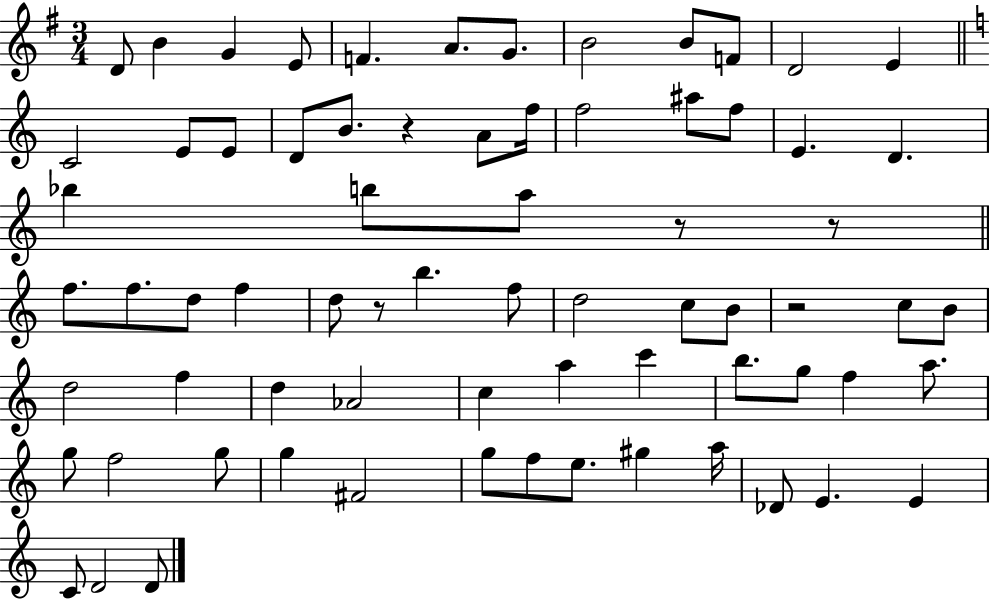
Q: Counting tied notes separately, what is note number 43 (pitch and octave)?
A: Ab4